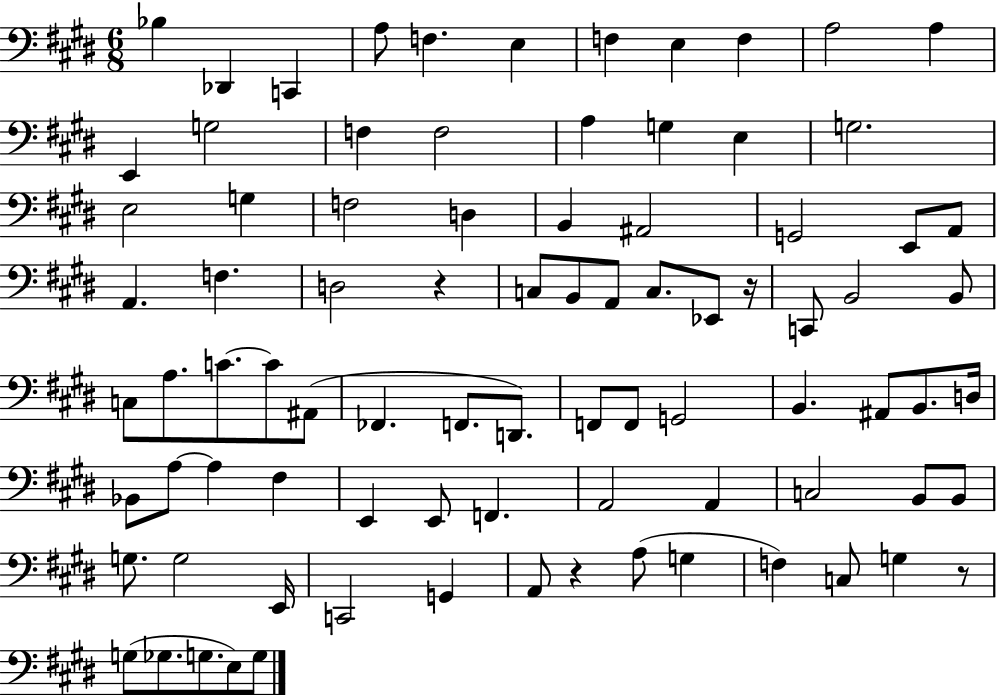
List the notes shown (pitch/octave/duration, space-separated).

Bb3/q Db2/q C2/q A3/e F3/q. E3/q F3/q E3/q F3/q A3/h A3/q E2/q G3/h F3/q F3/h A3/q G3/q E3/q G3/h. E3/h G3/q F3/h D3/q B2/q A#2/h G2/h E2/e A2/e A2/q. F3/q. D3/h R/q C3/e B2/e A2/e C3/e. Eb2/e R/s C2/e B2/h B2/e C3/e A3/e. C4/e. C4/e A#2/e Fb2/q. F2/e. D2/e. F2/e F2/e G2/h B2/q. A#2/e B2/e. D3/s Bb2/e A3/e A3/q F#3/q E2/q E2/e F2/q. A2/h A2/q C3/h B2/e B2/e G3/e. G3/h E2/s C2/h G2/q A2/e R/q A3/e G3/q F3/q C3/e G3/q R/e G3/e Gb3/e. G3/e. E3/e G3/e